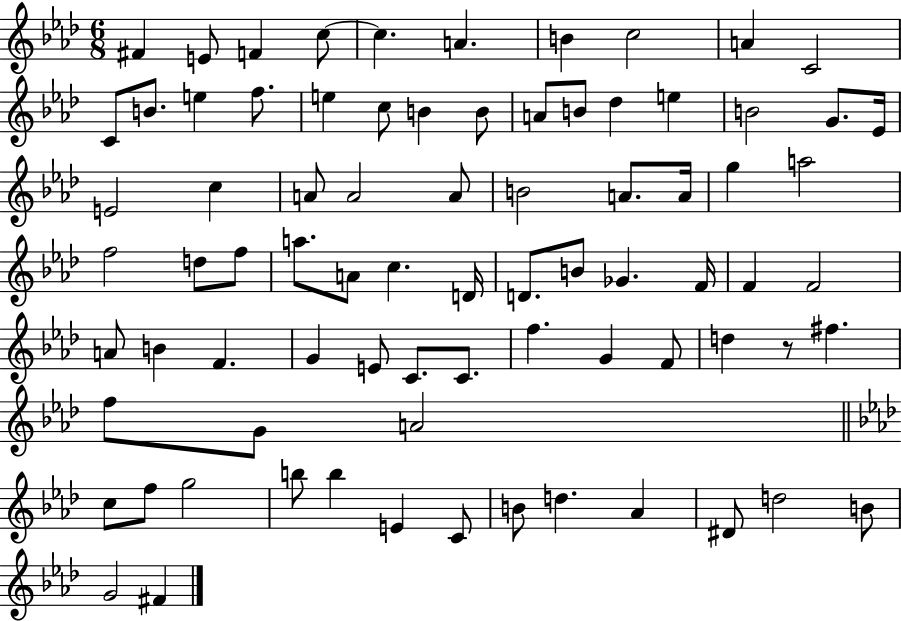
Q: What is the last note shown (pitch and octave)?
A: F#4